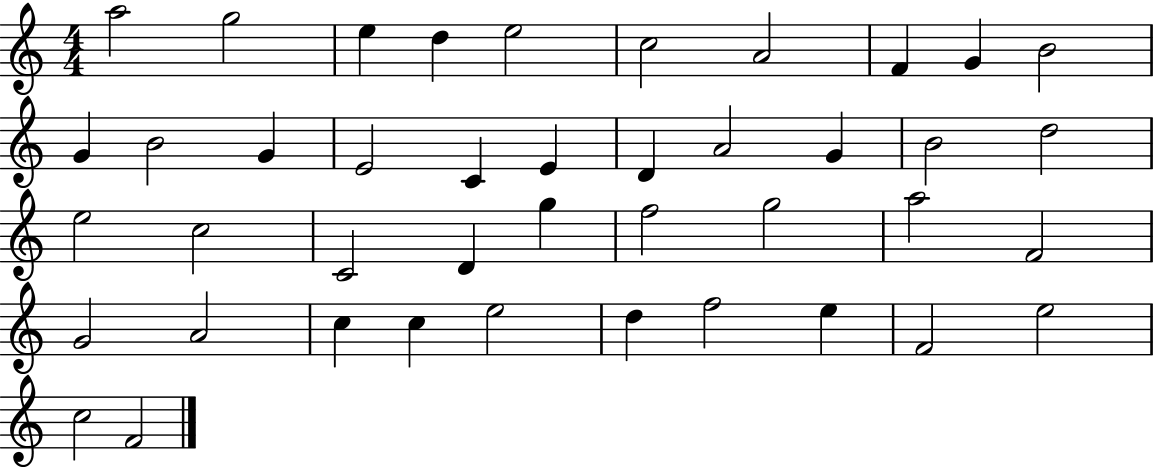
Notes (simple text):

A5/h G5/h E5/q D5/q E5/h C5/h A4/h F4/q G4/q B4/h G4/q B4/h G4/q E4/h C4/q E4/q D4/q A4/h G4/q B4/h D5/h E5/h C5/h C4/h D4/q G5/q F5/h G5/h A5/h F4/h G4/h A4/h C5/q C5/q E5/h D5/q F5/h E5/q F4/h E5/h C5/h F4/h